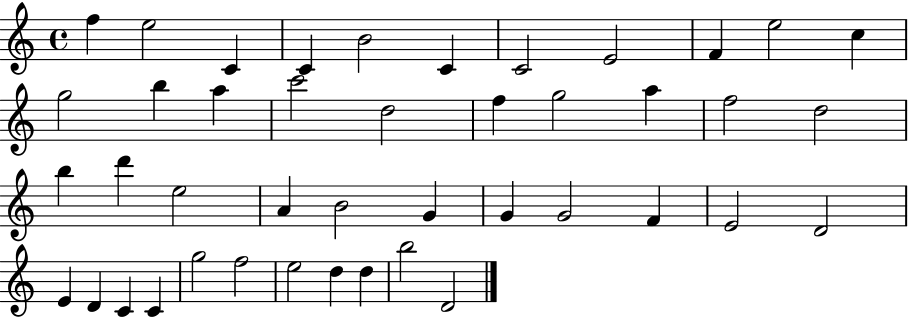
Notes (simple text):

F5/q E5/h C4/q C4/q B4/h C4/q C4/h E4/h F4/q E5/h C5/q G5/h B5/q A5/q C6/h D5/h F5/q G5/h A5/q F5/h D5/h B5/q D6/q E5/h A4/q B4/h G4/q G4/q G4/h F4/q E4/h D4/h E4/q D4/q C4/q C4/q G5/h F5/h E5/h D5/q D5/q B5/h D4/h